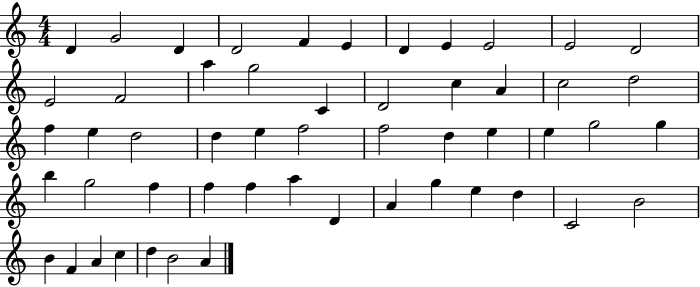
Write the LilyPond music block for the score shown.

{
  \clef treble
  \numericTimeSignature
  \time 4/4
  \key c \major
  d'4 g'2 d'4 | d'2 f'4 e'4 | d'4 e'4 e'2 | e'2 d'2 | \break e'2 f'2 | a''4 g''2 c'4 | d'2 c''4 a'4 | c''2 d''2 | \break f''4 e''4 d''2 | d''4 e''4 f''2 | f''2 d''4 e''4 | e''4 g''2 g''4 | \break b''4 g''2 f''4 | f''4 f''4 a''4 d'4 | a'4 g''4 e''4 d''4 | c'2 b'2 | \break b'4 f'4 a'4 c''4 | d''4 b'2 a'4 | \bar "|."
}